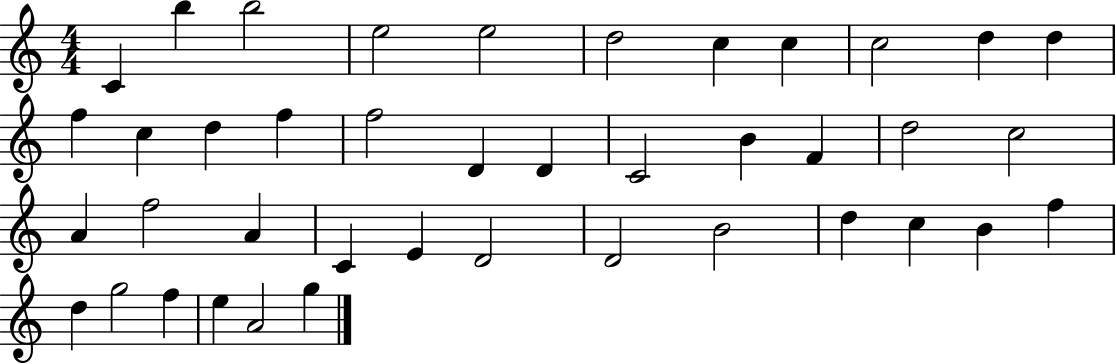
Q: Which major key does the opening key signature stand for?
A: C major